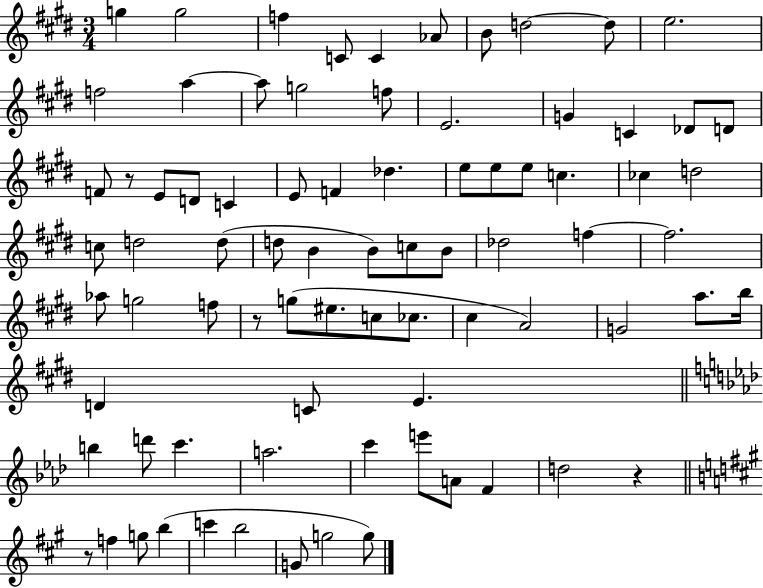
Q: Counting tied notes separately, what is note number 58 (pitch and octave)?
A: C4